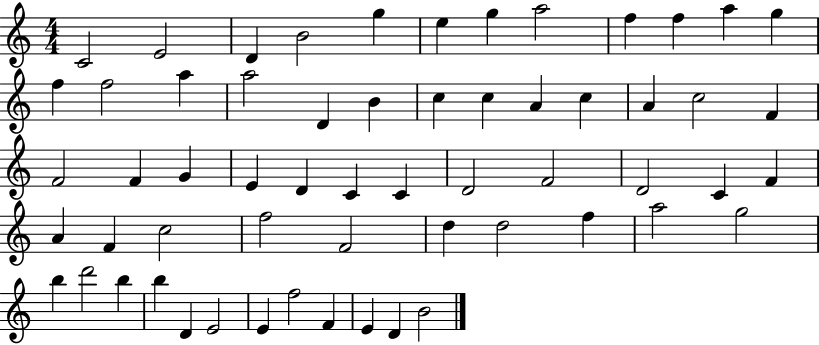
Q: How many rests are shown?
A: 0